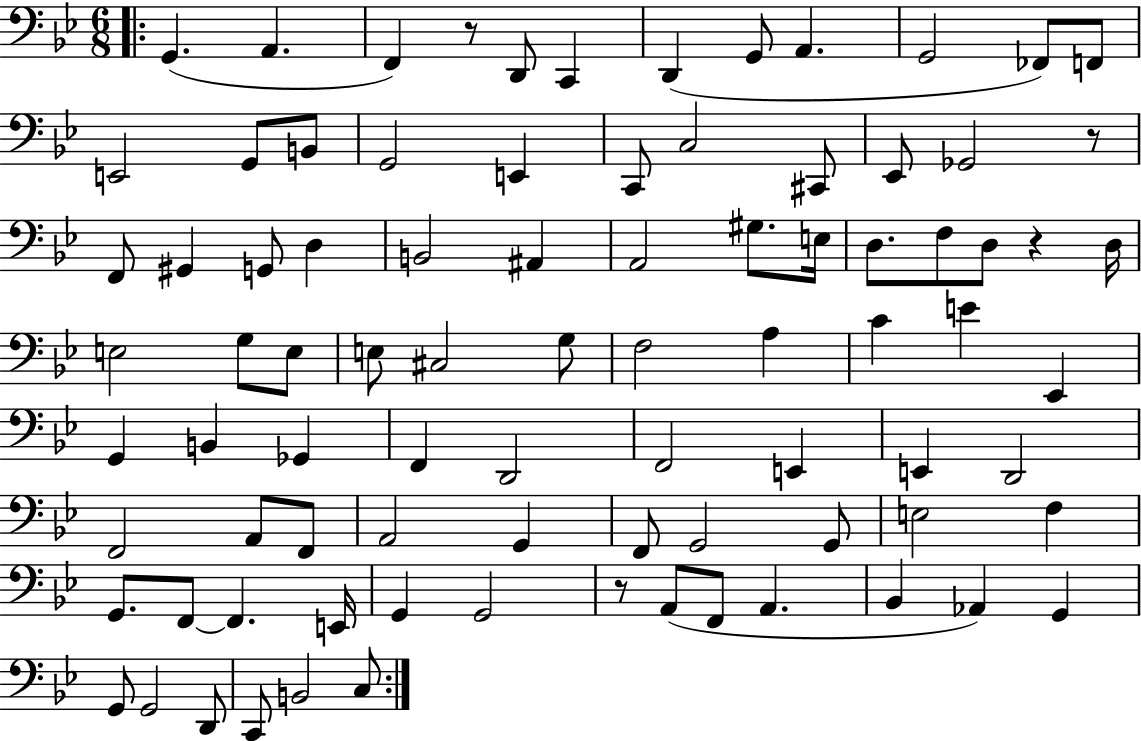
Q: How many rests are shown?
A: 4